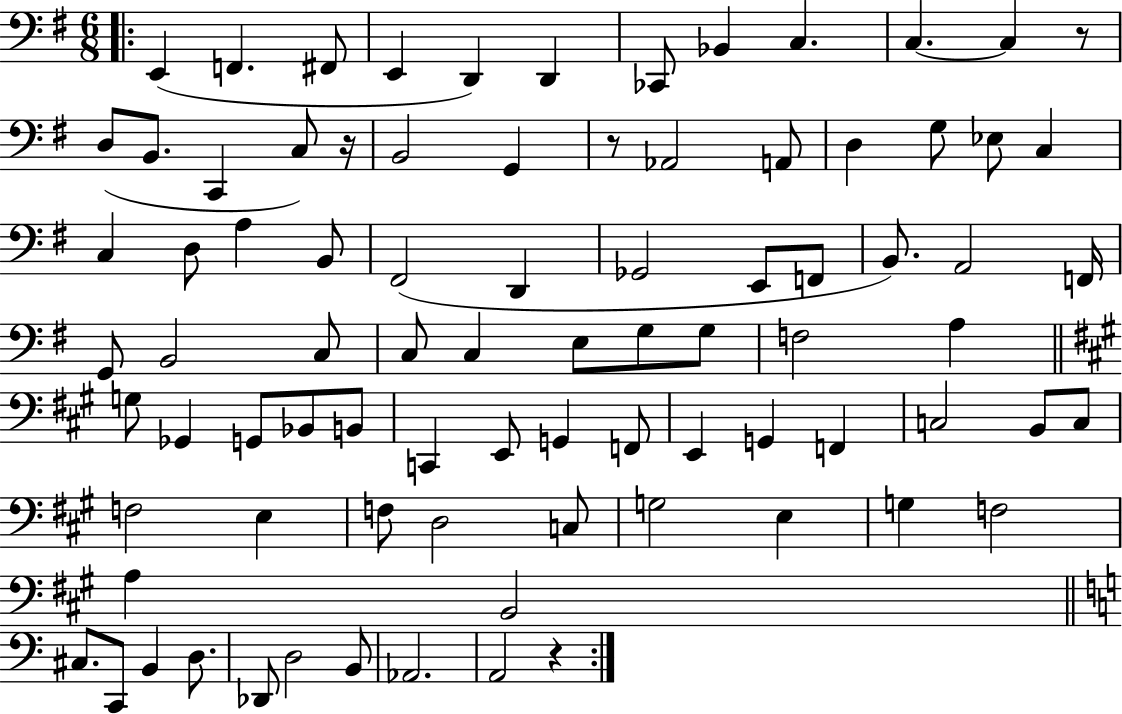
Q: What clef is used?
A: bass